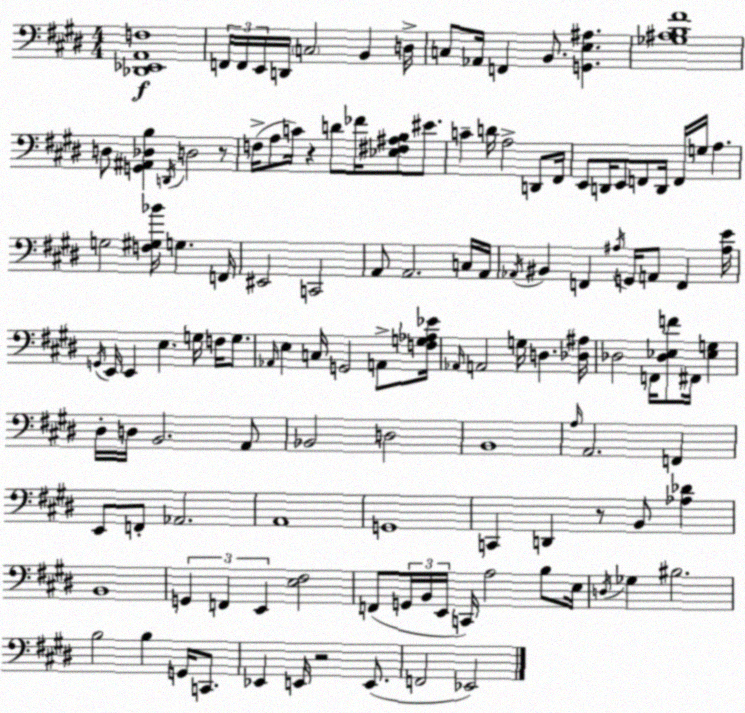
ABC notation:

X:1
T:
M:4/4
L:1/8
K:E clef=bass
!f![_D,,_E,,A,,=F,]8 | (3=F,,/2 =F,,/2 E,,/2 =D,,/2 =C,4 B,,2 !accent!=D,/2 | =C, _A,,/2 =F,,2 B,,3/2 [=G,,E,^A,]3 | [_G,^A,B,F]8 |
=D, [=G,,^A,,_D,B,]2 {/=D,,/2} =D,4 z | (!accent!=F,/2 A, =C/2) z2 =D _F/2 [_E,^F,^A,B,] ^E3/2 | !tenuto!=C2 =D/2 !accent!A,4 =D,, F,,/2 | E,, =D,,/2 E,, =F,, =D,,/2 =F,,/2 =G,/2 A,3 |
=G,4 [=F,^G,_B]/2 =G,3 =F,,/2 | ^E,,4 =C,,4 | A,, A,,6 =C,/2 A,,/2 | {/_A,,/2} ^B,,2 =F,,2 {/^A,/2} =G,,/2 =A,, =F,,2 [^A,E]/2 |
{/=G,,/2} E,,/2 E,,2 E,3 =G,/2 =F,/2 =G,3/2 | {_A,,/2} E,2 =C,/2 =G,,4 !accent!=A,, [=F,=G,_A,_E]/2 | {_A,,/2} =A,,4 =G,/2 =D,3 [_D,^A,]/2 | _D,4 =F,,/2 [_D,_E,=F] ^F,,/2 [_E,=G,]2 |
.D,/2 =D,/2 B,,6 A,, | _B,,4 =D,4 | B,,8 | {A,/2} A,,6 =F,,2 |
E,, .=F,, _A,,6 | A,,8 | =G,,8 | =C,,2 =D,,2 z B,, [_A,_D]2 |
B,,8 | (3=G,,2 =F,,2 E,,2 [E,^F,]4 | (=F,, (3=G,,/2 B,,/2 E,,/2 =C,,/2) A,4 B, E,/2 | {/=D,/2} _G,2 ^B,6 |
B,4 B,2 =G,,/2 =C,,3/2 | _E,,2 =E,,/2 z4 (=E,,3/2 | =F,,4 _E,,4) |]